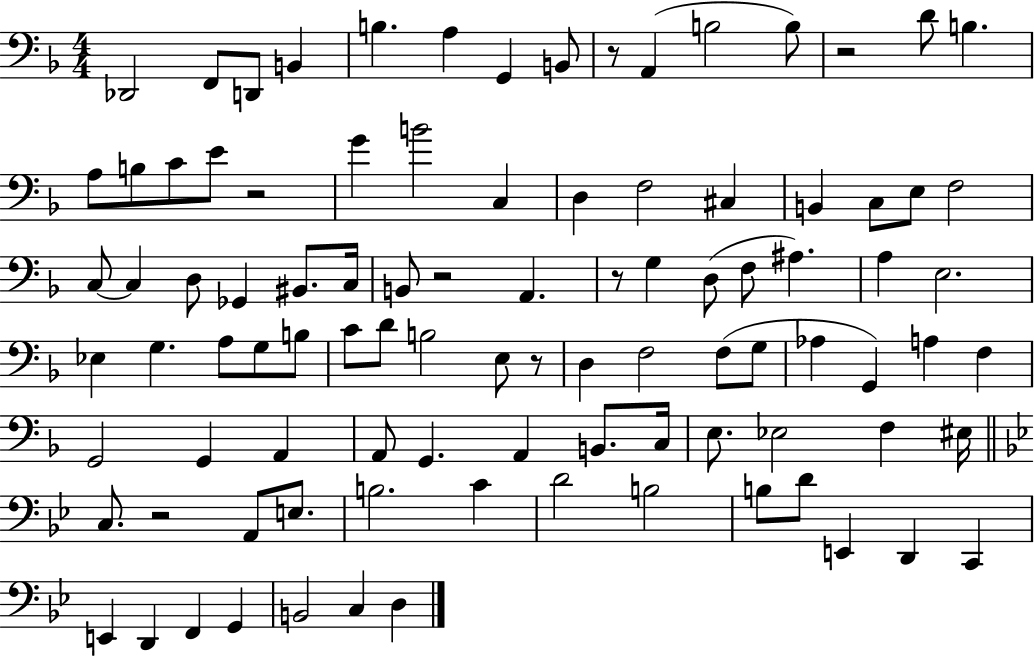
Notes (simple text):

Db2/h F2/e D2/e B2/q B3/q. A3/q G2/q B2/e R/e A2/q B3/h B3/e R/h D4/e B3/q. A3/e B3/e C4/e E4/e R/h G4/q B4/h C3/q D3/q F3/h C#3/q B2/q C3/e E3/e F3/h C3/e C3/q D3/e Gb2/q B#2/e. C3/s B2/e R/h A2/q. R/e G3/q D3/e F3/e A#3/q. A3/q E3/h. Eb3/q G3/q. A3/e G3/e B3/e C4/e D4/e B3/h E3/e R/e D3/q F3/h F3/e G3/e Ab3/q G2/q A3/q F3/q G2/h G2/q A2/q A2/e G2/q. A2/q B2/e. C3/s E3/e. Eb3/h F3/q E#3/s C3/e. R/h A2/e E3/e. B3/h. C4/q D4/h B3/h B3/e D4/e E2/q D2/q C2/q E2/q D2/q F2/q G2/q B2/h C3/q D3/q